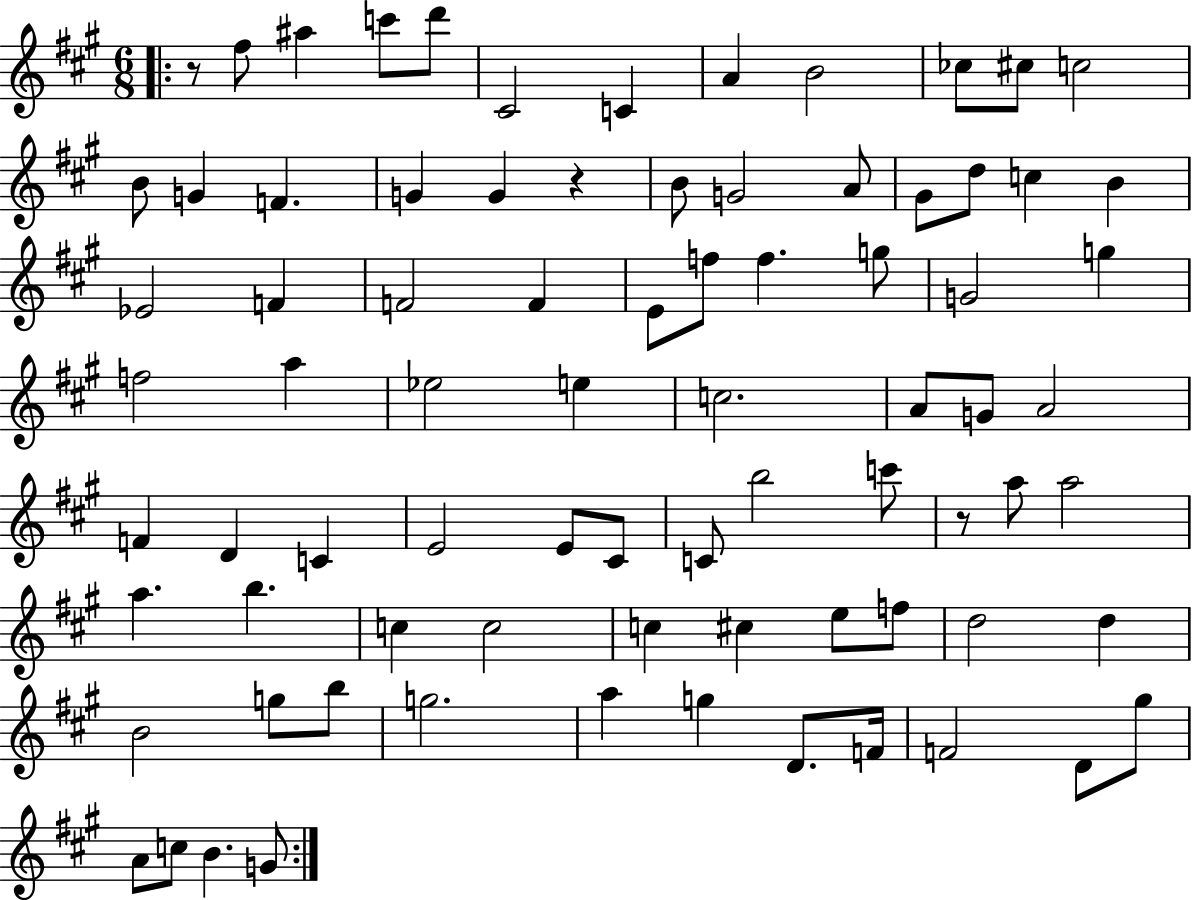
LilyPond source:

{
  \clef treble
  \numericTimeSignature
  \time 6/8
  \key a \major
  \repeat volta 2 { \bar ".|:" r8 fis''8 ais''4 c'''8 d'''8 | cis'2 c'4 | a'4 b'2 | ces''8 cis''8 c''2 | \break b'8 g'4 f'4. | g'4 g'4 r4 | b'8 g'2 a'8 | gis'8 d''8 c''4 b'4 | \break ees'2 f'4 | f'2 f'4 | e'8 f''8 f''4. g''8 | g'2 g''4 | \break f''2 a''4 | ees''2 e''4 | c''2. | a'8 g'8 a'2 | \break f'4 d'4 c'4 | e'2 e'8 cis'8 | c'8 b''2 c'''8 | r8 a''8 a''2 | \break a''4. b''4. | c''4 c''2 | c''4 cis''4 e''8 f''8 | d''2 d''4 | \break b'2 g''8 b''8 | g''2. | a''4 g''4 d'8. f'16 | f'2 d'8 gis''8 | \break a'8 c''8 b'4. g'8 | }
}